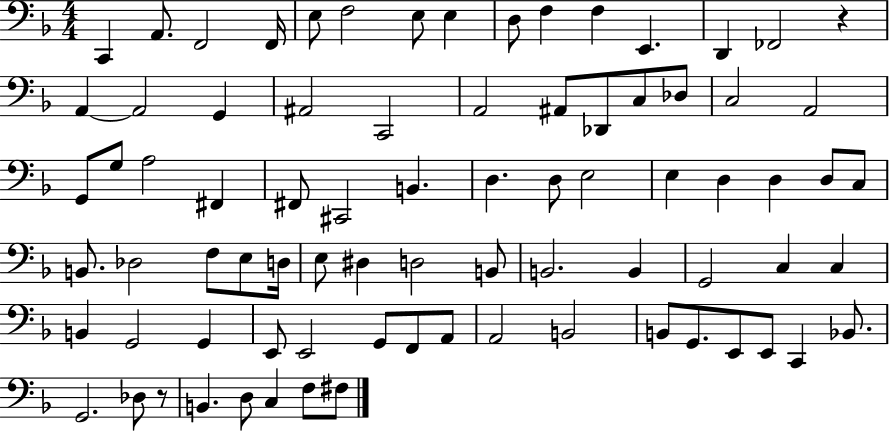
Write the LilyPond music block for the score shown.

{
  \clef bass
  \numericTimeSignature
  \time 4/4
  \key f \major
  c,4 a,8. f,2 f,16 | e8 f2 e8 e4 | d8 f4 f4 e,4. | d,4 fes,2 r4 | \break a,4~ a,2 g,4 | ais,2 c,2 | a,2 ais,8 des,8 c8 des8 | c2 a,2 | \break g,8 g8 a2 fis,4 | fis,8 cis,2 b,4. | d4. d8 e2 | e4 d4 d4 d8 c8 | \break b,8. des2 f8 e8 d16 | e8 dis4 d2 b,8 | b,2. b,4 | g,2 c4 c4 | \break b,4 g,2 g,4 | e,8 e,2 g,8 f,8 a,8 | a,2 b,2 | b,8 g,8. e,8 e,8 c,4 bes,8. | \break g,2. des8 r8 | b,4. d8 c4 f8 fis8 | \bar "|."
}